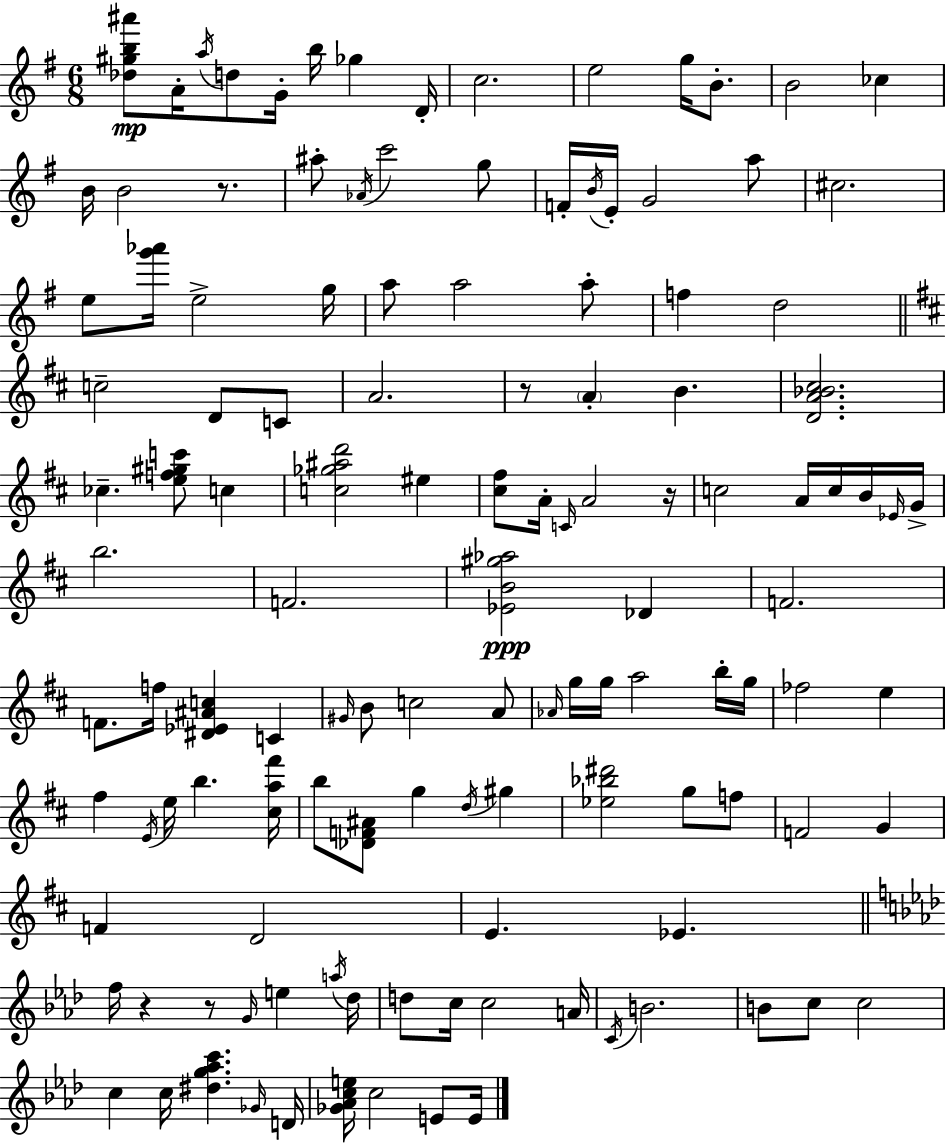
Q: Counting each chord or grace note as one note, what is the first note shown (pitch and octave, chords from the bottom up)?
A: [Db5,G#5,B5,A#6]